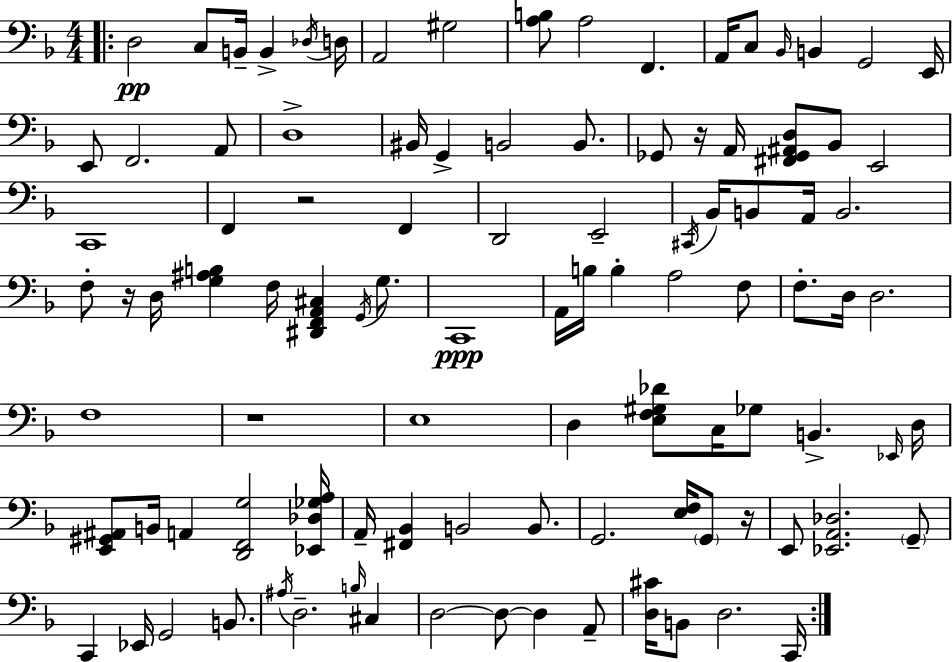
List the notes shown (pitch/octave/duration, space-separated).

D3/h C3/e B2/s B2/q {Db3/s} D3/s A2/h G#3/h [A3,B3]/e A3/h F2/q. A2/s C3/e {Bb2/s} B2/q G2/h E2/s E2/e F2/h. A2/e D3/w B#2/s G2/q B2/h B2/e. Gb2/e R/s A2/s [F#2,Gb2,A#2,D3]/e Bb2/e E2/h C2/w F2/q R/h F2/q D2/h E2/h {C#2/s} Bb2/s B2/e A2/s B2/h. F3/e R/s D3/s [G3,A#3,B3]/q F3/s [D#2,F2,A2,C#3]/q {G2/s} G3/e. C2/w A2/s B3/s B3/q A3/h F3/e F3/e. D3/s D3/h. F3/w R/w E3/w D3/q [E3,F3,G#3,Db4]/e C3/s Gb3/e B2/q. {Eb2/s} D3/s [E2,G#2,A#2]/e B2/s A2/q [D2,F2,G3]/h [Eb2,Db3,Gb3,A3]/s A2/s [F#2,Bb2]/q B2/h B2/e. G2/h. [E3,F3]/s G2/e R/s E2/e [Eb2,A2,Db3]/h. G2/e C2/q Eb2/s G2/h B2/e. {A#3/s} D3/h. {B3/s} C#3/q D3/h D3/e D3/q A2/e [D3,C#4]/s B2/e D3/h. C2/s